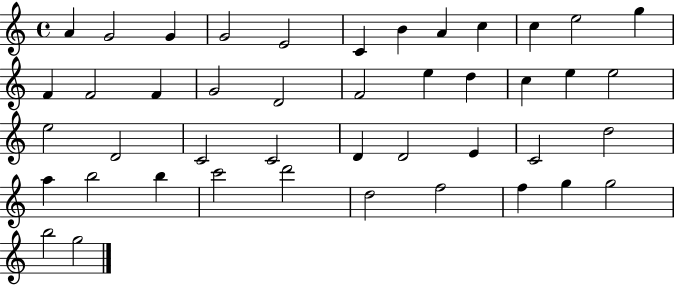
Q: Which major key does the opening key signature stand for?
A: C major